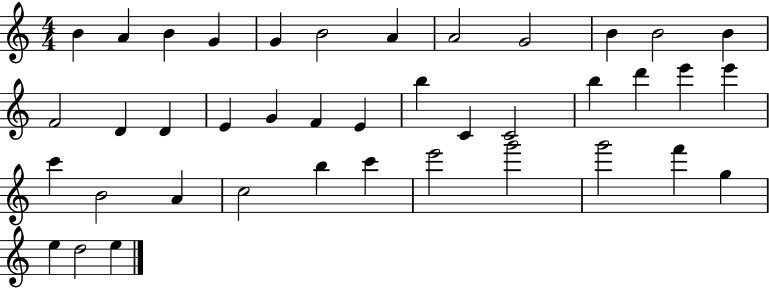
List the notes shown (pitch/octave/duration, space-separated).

B4/q A4/q B4/q G4/q G4/q B4/h A4/q A4/h G4/h B4/q B4/h B4/q F4/h D4/q D4/q E4/q G4/q F4/q E4/q B5/q C4/q C4/h B5/q D6/q E6/q E6/q C6/q B4/h A4/q C5/h B5/q C6/q E6/h G6/h G6/h F6/q G5/q E5/q D5/h E5/q